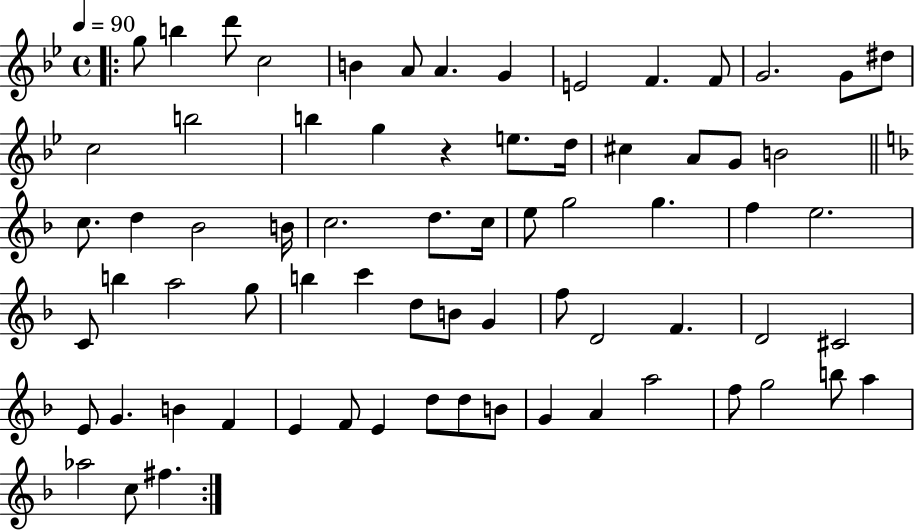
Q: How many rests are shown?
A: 1